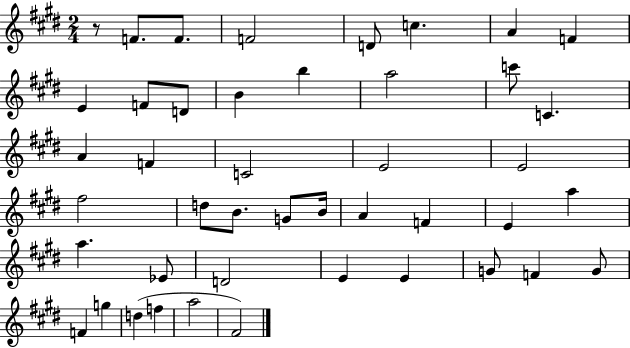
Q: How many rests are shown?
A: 1